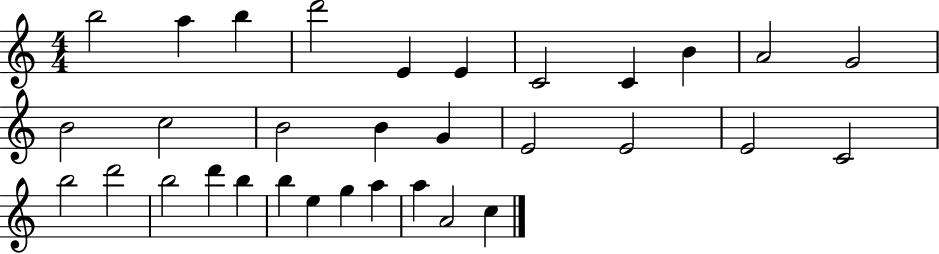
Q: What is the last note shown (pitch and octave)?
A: C5